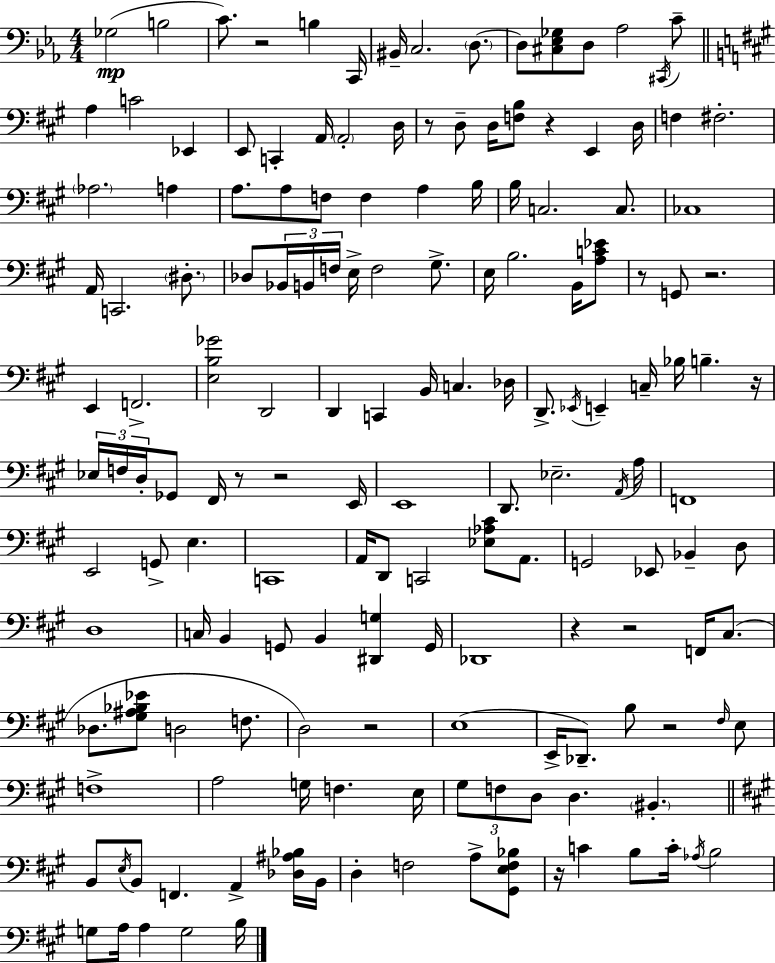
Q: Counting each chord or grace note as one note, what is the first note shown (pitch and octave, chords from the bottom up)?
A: Gb3